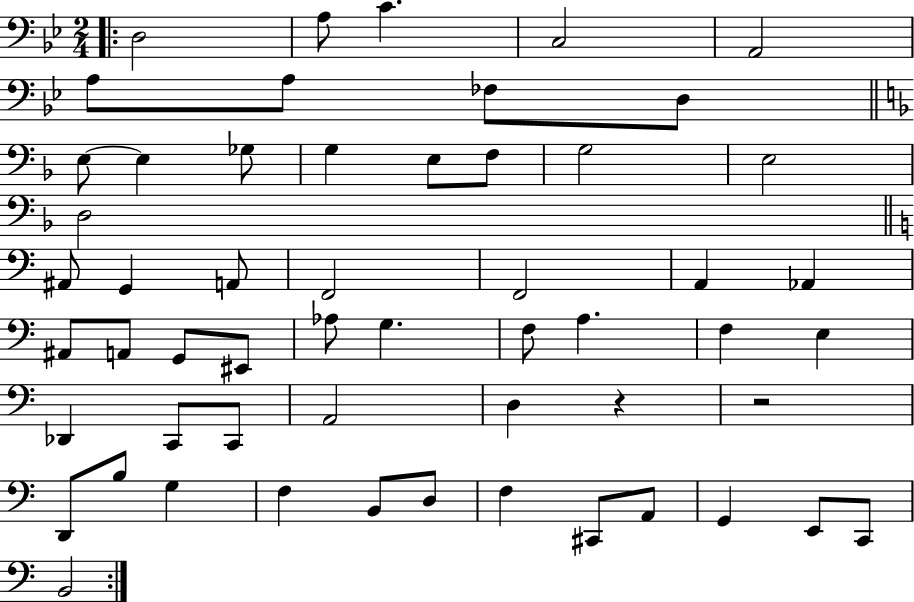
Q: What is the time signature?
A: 2/4